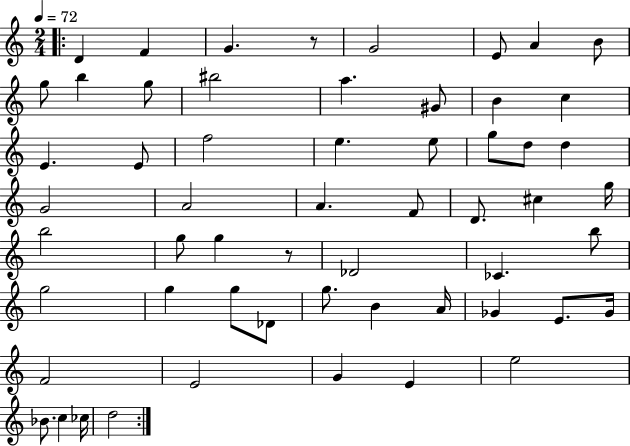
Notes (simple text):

D4/q F4/q G4/q. R/e G4/h E4/e A4/q B4/e G5/e B5/q G5/e B#5/h A5/q. G#4/e B4/q C5/q E4/q. E4/e F5/h E5/q. E5/e G5/e D5/e D5/q G4/h A4/h A4/q. F4/e D4/e. C#5/q G5/s B5/h G5/e G5/q R/e Db4/h Cb4/q. B5/e G5/h G5/q G5/e Db4/e G5/e. B4/q A4/s Gb4/q E4/e. Gb4/s F4/h E4/h G4/q E4/q E5/h Bb4/e. C5/q Cb5/s D5/h